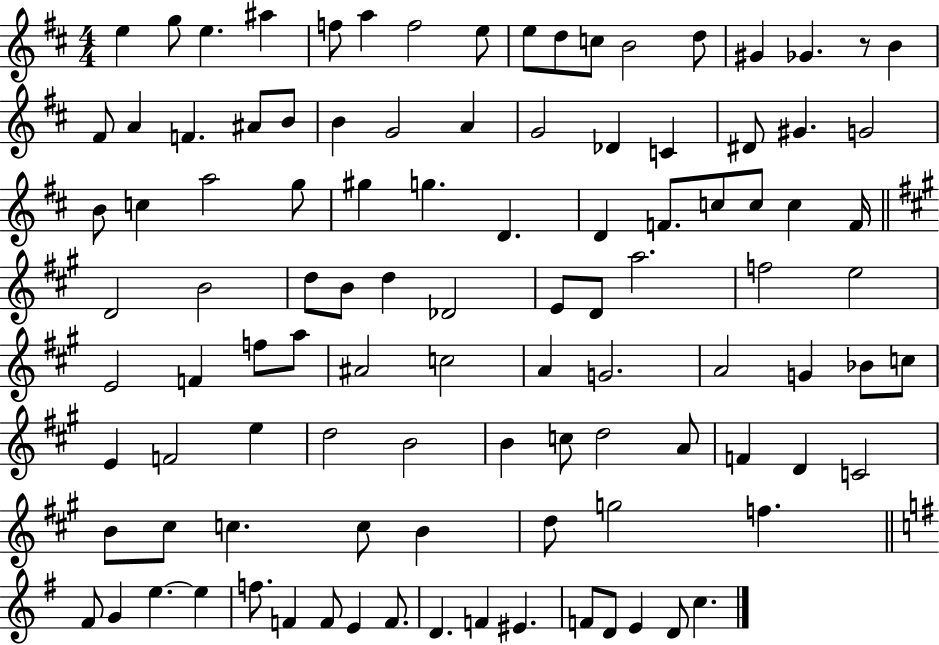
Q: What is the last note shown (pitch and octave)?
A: C5